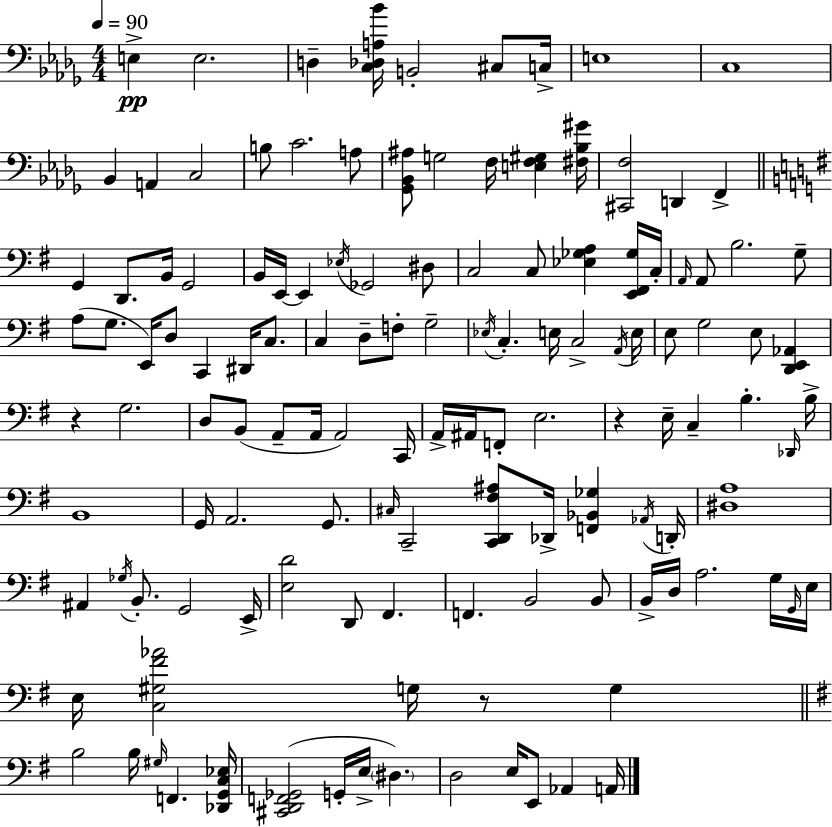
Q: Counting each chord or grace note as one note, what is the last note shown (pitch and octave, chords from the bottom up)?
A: A2